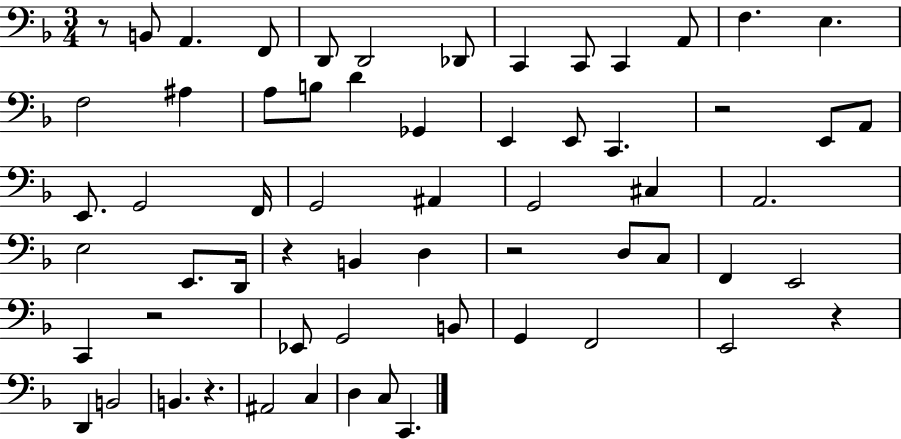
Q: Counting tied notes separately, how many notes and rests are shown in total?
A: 62